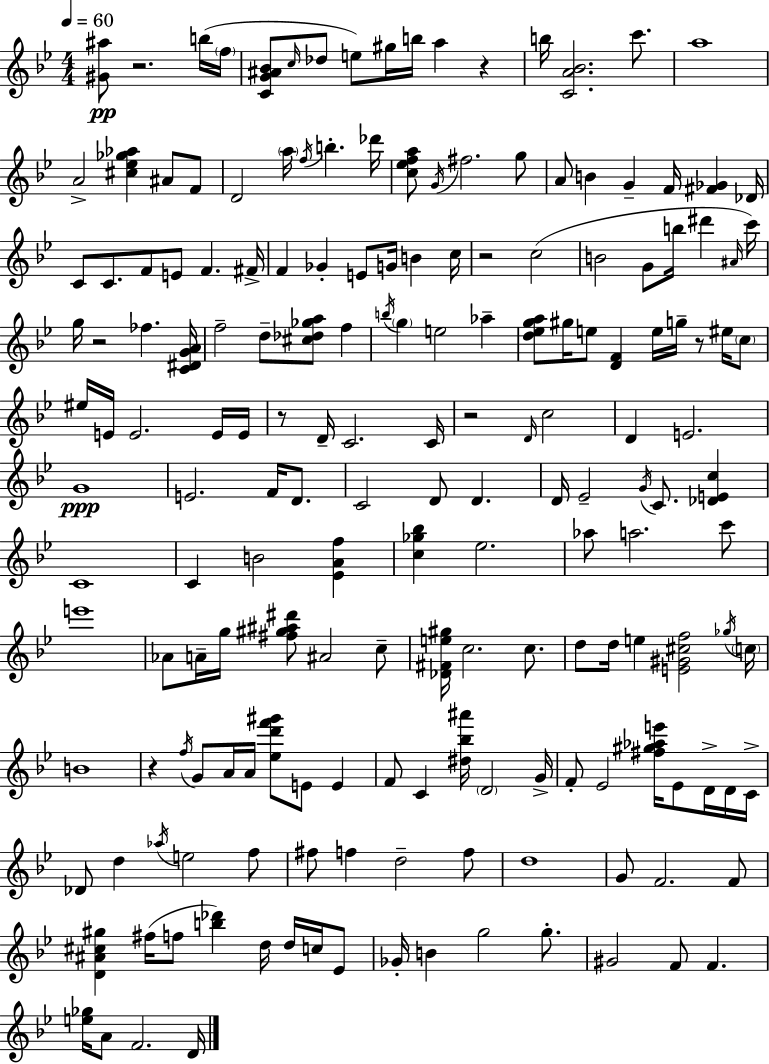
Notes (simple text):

[G#4,A#5]/e R/h. B5/s F5/s [C4,G4,A#4,Bb4]/e {C5/s} Db5/e E5/e G#5/s B5/s A5/q R/q B5/s [C4,A4,Bb4]/h. C6/e. A5/w A4/h [C#5,Eb5,Gb5,Ab5]/q A#4/e F4/e D4/h A5/s {F5/s} B5/q. Db6/s [C5,Eb5,F5,A5]/e {G4/s} F#5/h. G5/e A4/e B4/q G4/q F4/s [F#4,Gb4]/q Db4/s C4/e C4/e. F4/e E4/e F4/q. F#4/s F4/q Gb4/q E4/e G4/s B4/q C5/s R/h C5/h B4/h G4/e B5/s D#6/q {A#4/s} C6/s G5/s R/h Fb5/q. [C4,D#4,G4,A4]/s F5/h D5/e [C#5,Db5,Gb5,A5]/e F5/q {B5/s} G5/q E5/h Ab5/q [D5,Eb5,G5,A5]/e G#5/s E5/e [D4,F4]/q E5/s G5/s R/e E#5/s C5/e E#5/s E4/s E4/h. E4/s E4/s R/e D4/s C4/h. C4/s R/h {D4/s} C5/h D4/q E4/h. G4/w E4/h. F4/s D4/e. C4/h D4/e D4/q. D4/s Eb4/h {G4/s} C4/e. [Db4,E4,C5]/q C4/w C4/q B4/h [Eb4,A4,F5]/q [C5,Gb5,Bb5]/q Eb5/h. Ab5/e A5/h. C6/e E6/w Ab4/e A4/s G5/s [F#5,G#5,A#5,D#6]/e A#4/h C5/e [Db4,F#4,E5,G#5]/s C5/h. C5/e. D5/e D5/s E5/q [E4,G#4,C#5,F5]/h {Gb5/s} C5/s B4/w R/q {F5/s} G4/e A4/s A4/s [Eb5,D6,F6,G#6]/e E4/e E4/q F4/e C4/q [D#5,Bb5,A#6]/s D4/h G4/s F4/e Eb4/h [F#5,G#5,Ab5,E6]/s Eb4/e D4/s D4/s C4/s Db4/e D5/q {Ab5/s} E5/h F5/e F#5/e F5/q D5/h F5/e D5/w G4/e F4/h. F4/e [D4,A#4,C#5,G#5]/q F#5/s F5/e [B5,Db6]/q D5/s D5/s C5/s Eb4/e Gb4/s B4/q G5/h G5/e. G#4/h F4/e F4/q. [E5,Gb5]/s A4/e F4/h. D4/s